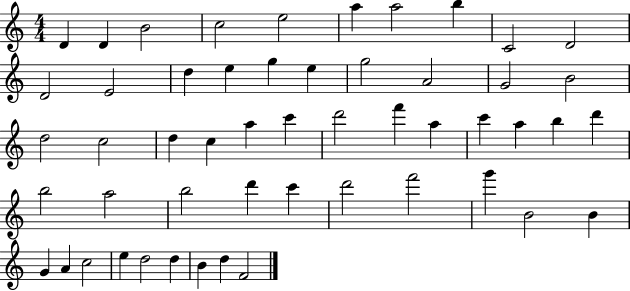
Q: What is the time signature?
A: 4/4